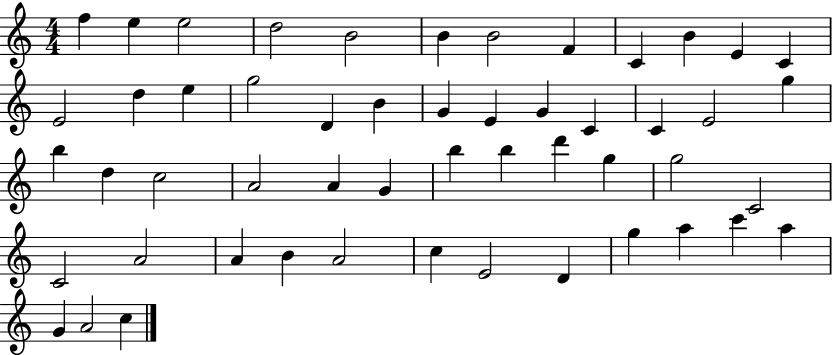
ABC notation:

X:1
T:
M:4/4
L:1/8
K:C
f2 e2 e4 | d4 B4 | B2 B4 F2 | C2 B2 E2 C2 |
E4 d2 e2 | g4 D2 B2 | G2 E2 G2 C2 | C2 E4 g2 |
b2 d2 c4 | A4 A2 G2 | b2 b2 d'2 g2 | g4 C4 |
C4 A4 | A2 B2 A4 | c2 E4 D2 | g2 a2 c'2 a2 |
G2 A4 c2 |]